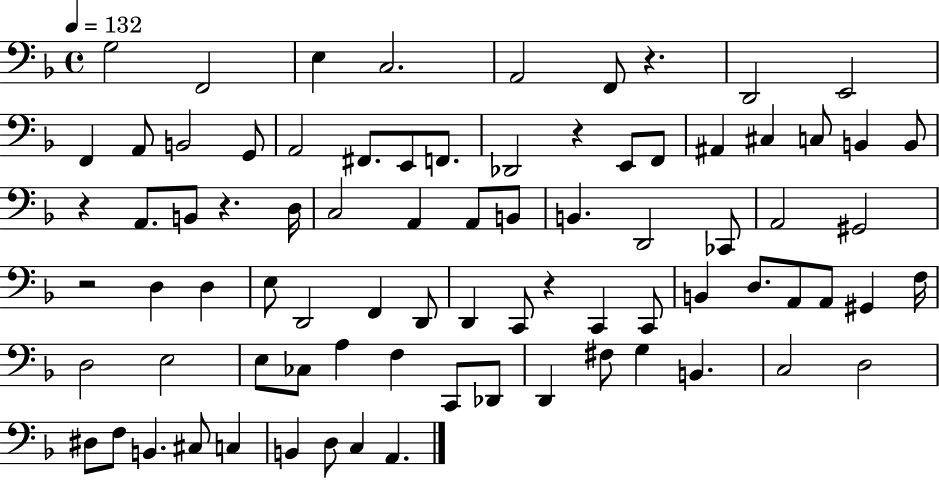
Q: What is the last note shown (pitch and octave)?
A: A2